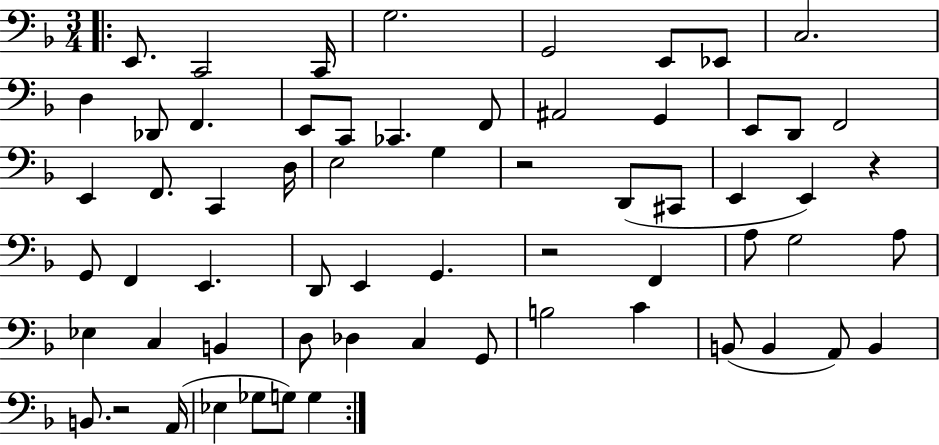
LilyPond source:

{
  \clef bass
  \numericTimeSignature
  \time 3/4
  \key f \major
  \repeat volta 2 { \bar ".|:" e,8. c,2 c,16 | g2. | g,2 e,8 ees,8 | c2. | \break d4 des,8 f,4. | e,8 c,8 ces,4. f,8 | ais,2 g,4 | e,8 d,8 f,2 | \break e,4 f,8. c,4 d16 | e2 g4 | r2 d,8( cis,8 | e,4 e,4) r4 | \break g,8 f,4 e,4. | d,8 e,4 g,4. | r2 f,4 | a8 g2 a8 | \break ees4 c4 b,4 | d8 des4 c4 g,8 | b2 c'4 | b,8( b,4 a,8) b,4 | \break b,8. r2 a,16( | ees4 ges8 g8) g4 | }
}